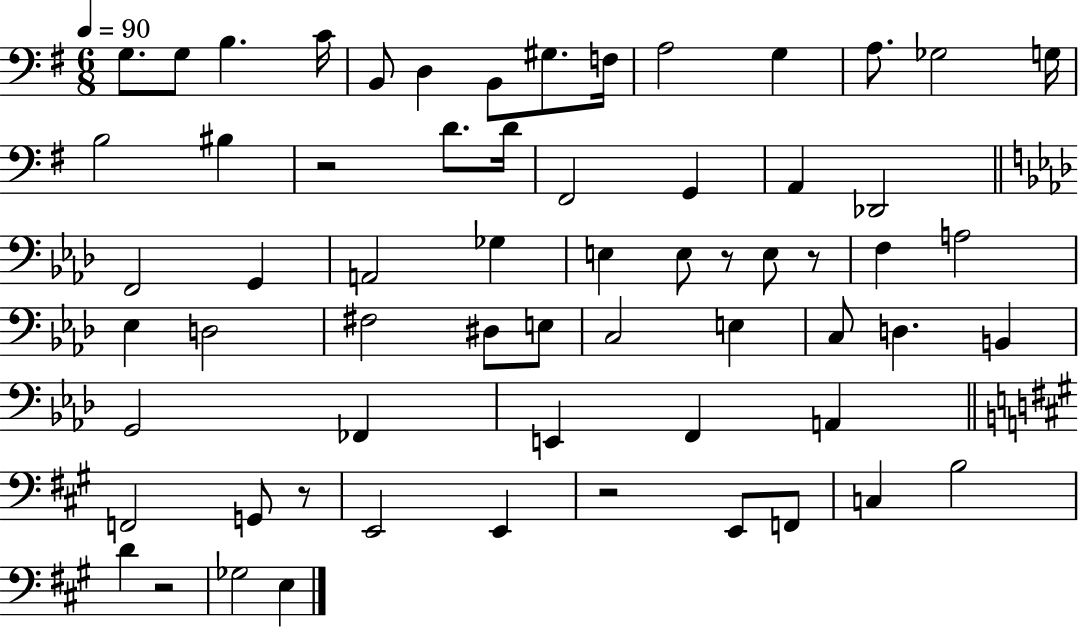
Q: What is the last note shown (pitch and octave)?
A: E3